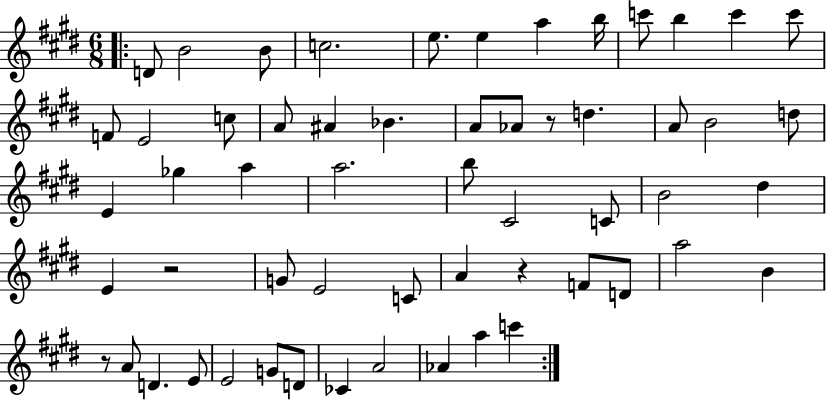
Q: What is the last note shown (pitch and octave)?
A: C6